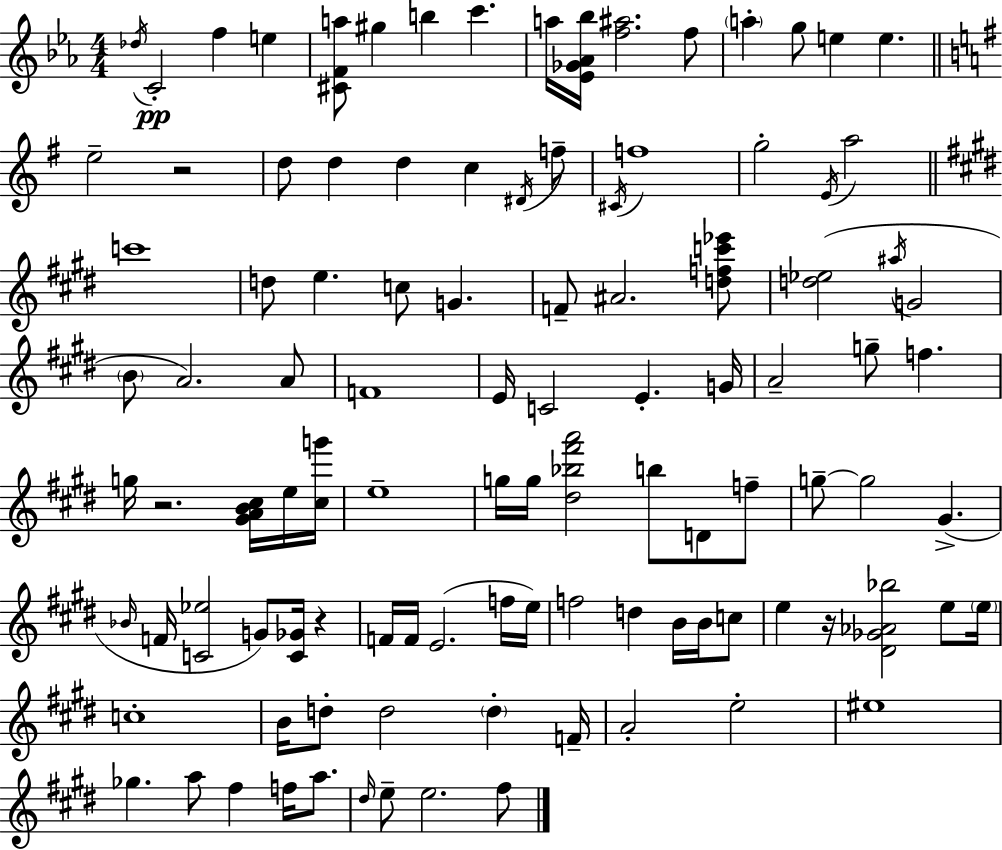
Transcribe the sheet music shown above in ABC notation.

X:1
T:
M:4/4
L:1/8
K:Eb
{/_d/2} !pp!.C4 f2 =e2 | [^CF=a] ^g2 =b2 =c'3 | =a/2 [E_G_Ab]/2 [f^a]6 f | .=a2 g =e2 =e3 ||
K:Em
!tenuto!e4 z4 | d d2 d2 c2 {/^D/2} !tenuto!=f | {/^C/2} =f8 | .g4 {/E/2} a4 ||
K:E
=c'8 | =d e3 =c =G3 | !tenuto!=F ^A6 [=d=f=c'_e'] | ([=d_e]4 {/^a/2} =G4 |
B A6) A | =F8 | E/2 =C4 .E3 =G/2 | !tenuto!A4 !tenuto!=g =f3 |
=g/2 z6 [^GABc]/2 e/2 [c=g']/2 | !tenuto!e8 | =g/2 =g/2 [d_bf'a']4 =b =D !tenuto!=f | !tenuto!=g- =g4 (!accent!^G3 |
{_B/2} =F/2 [=C_e]4 =G) [=C_G]/2 z2 | =F/2 =F/2 (E6 =f/2 e/2) | =f4 =d2 B/2 B/2 =c | e2 z/2 [D_G_A_b]4 e e/2 |
.=c8 | B/2 .=d =d4 .=d2 !tenuto!=F/2 | .A4 .e4 | ^e8 |
_g3 a f2 =f/2 a3/2 | {d/2} !tenuto!e e6 f |]